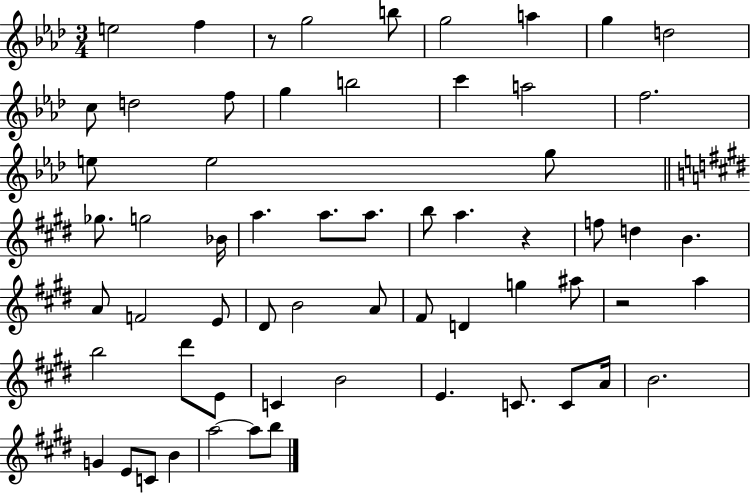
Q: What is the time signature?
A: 3/4